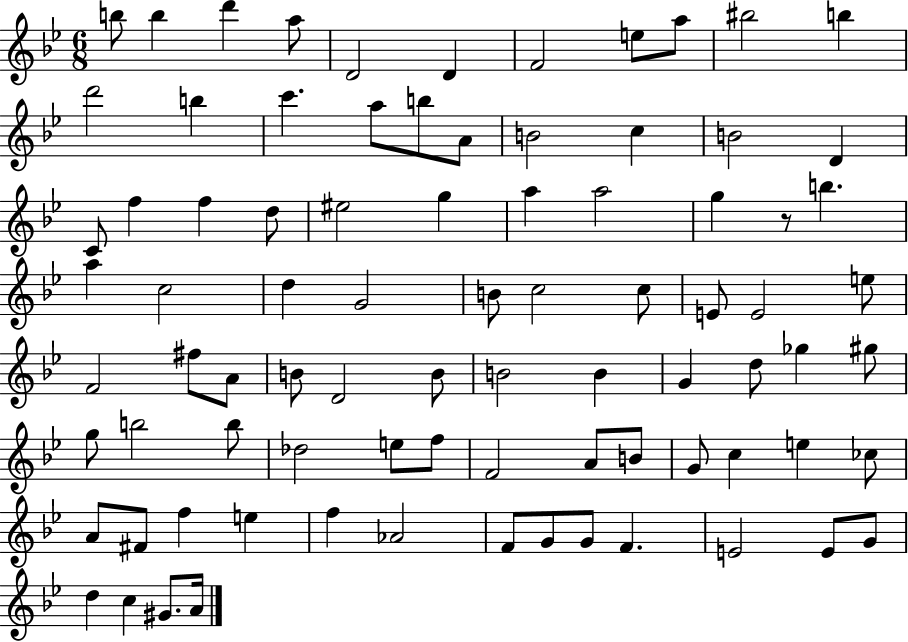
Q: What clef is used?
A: treble